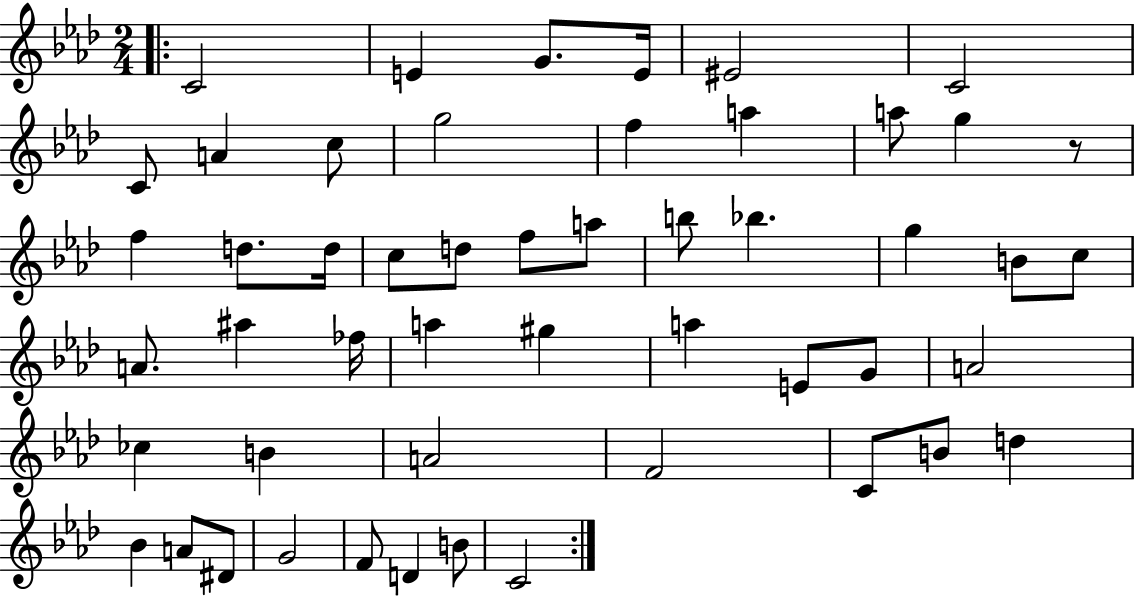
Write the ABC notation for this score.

X:1
T:
M:2/4
L:1/8
K:Ab
|: C4 | =E2 G3/2 =E/2 | ^E4 | C4 |
C =A2 c | g4 | f2 =a2 | =a g2 z |
f2 =d3/2 =d/2 | c =d f =a | =b _b3 | g2 =B c |
=A3/2 ^a2 _f/2 | =a2 ^g2 | =a2 =E G | =A4 |
_c2 =B2 | =A4 | F4 | C =B =d2 |
B2 =A ^D | G4 | F =D2 =B | C4 :|